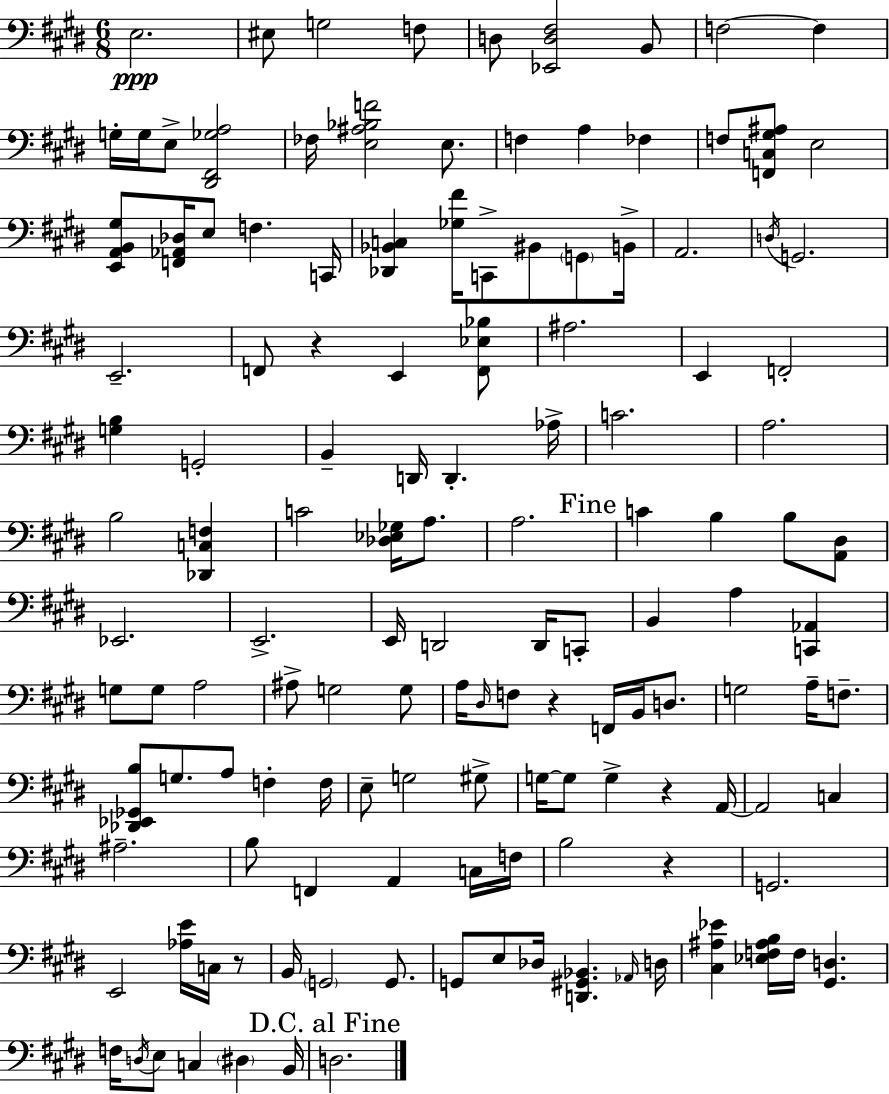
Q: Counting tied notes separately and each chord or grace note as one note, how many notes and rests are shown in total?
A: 135